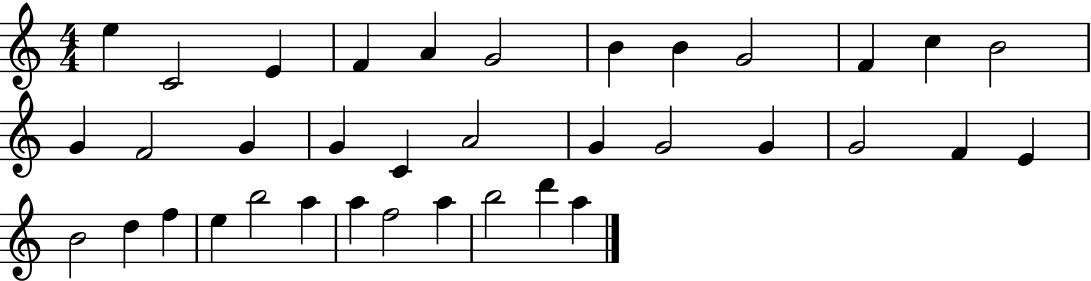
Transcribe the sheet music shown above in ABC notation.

X:1
T:
M:4/4
L:1/8
K:C
e2 C4 E2 | F2 A2 G4 | B2 B2 G4 | F2 c2 B4 |
G2 F4 G2 | G2 C2 A4 | G2 G4 G2 | G4 F2 E2 |
B4 d2 f2 | e2 b4 a2 | a2 f4 a2 | b4 d'2 a2 |]